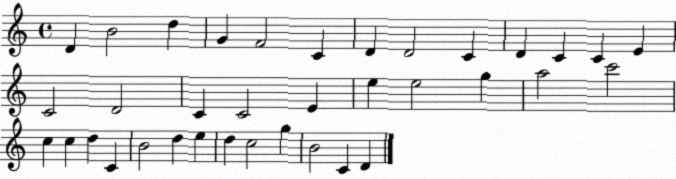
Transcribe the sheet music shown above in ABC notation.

X:1
T:
M:C
L:1/8
K:C
D2 B4 d2 | G2 F4 C2 | D2 D4 C2 | D2 C2 C2 E2 |
C4 D4 | C2 C4 E2 | e2 e4 g2 | a4 c'4 |
c2 c2 d2 C2 | B4 d2 e2 | d2 c4 g2 | B4 C2 D2 |]